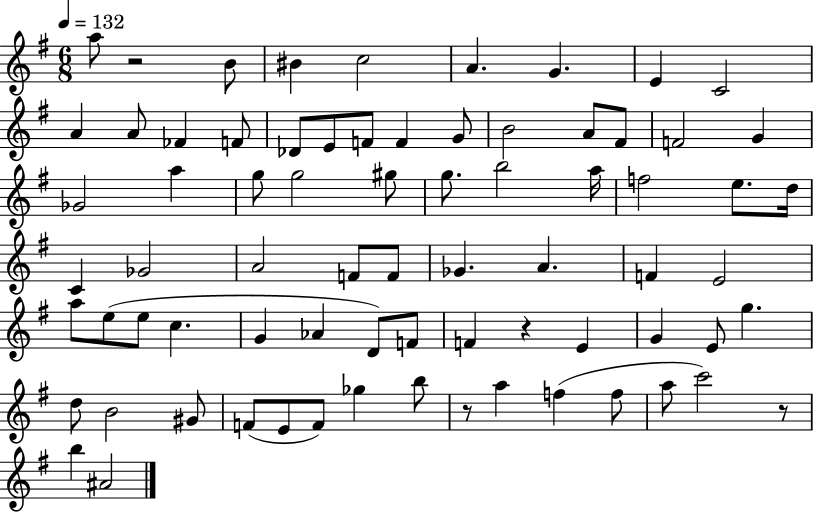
X:1
T:
M:6/8
L:1/8
Q:1/4=132
K:G
a z4 B | ^B2 c4 | A3 G3 | E2 C4 |
A2 A _F2 =F | _D E =F =F2 G | B4 A F | =F4 G2 |
_G4 a2 | g g4 ^g | g3/2 b4 a/2 | =f4 e3/2 d/2 |
C2 _G4 | A4 =F =F | _G3 A3 | =F2 E4 |
a (e e c3 | G2 _A2 D) =F | =F2 z2 E2 | G2 E g3 |
d B4 ^G | (=F E =F) _g2 b | z a2 (=f2 =f | a c'4) z |
b2 ^A4 |]